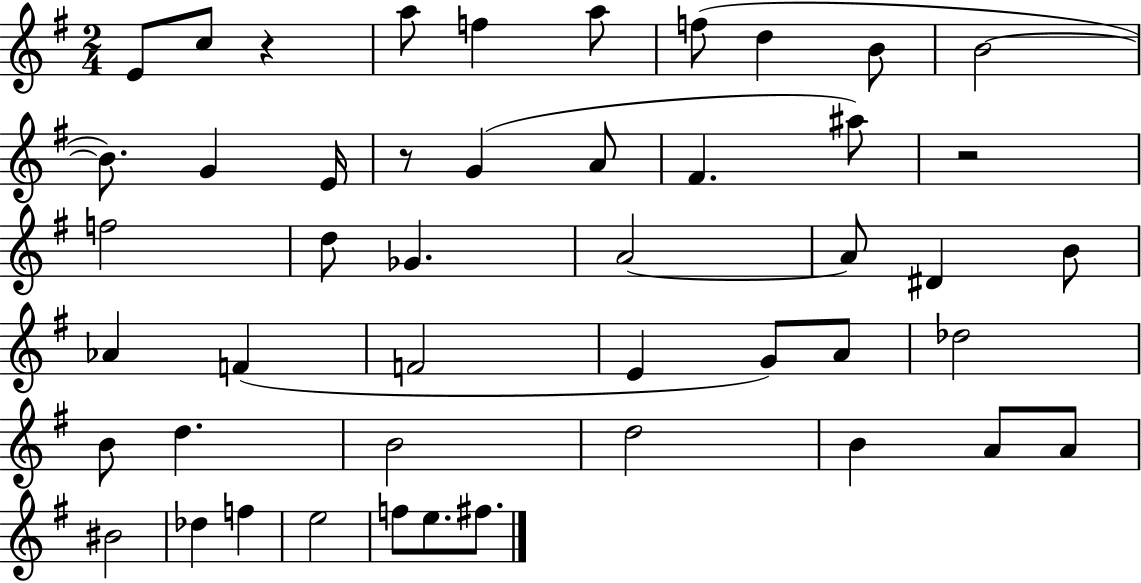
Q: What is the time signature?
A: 2/4